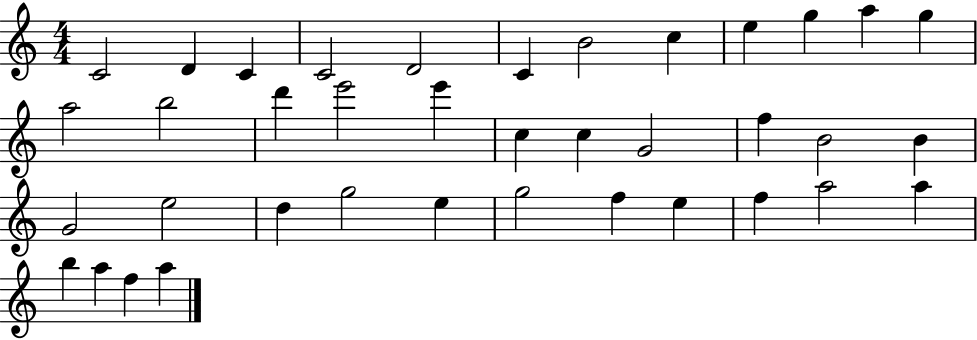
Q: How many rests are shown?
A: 0